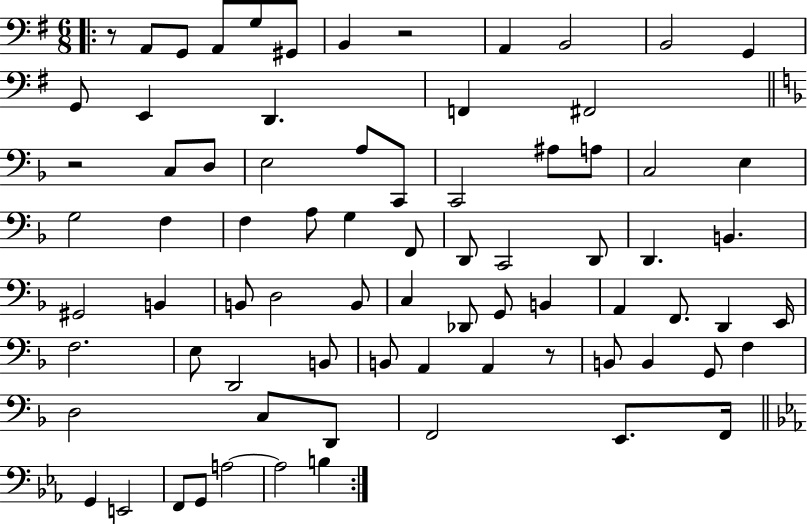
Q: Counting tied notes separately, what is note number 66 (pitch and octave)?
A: F2